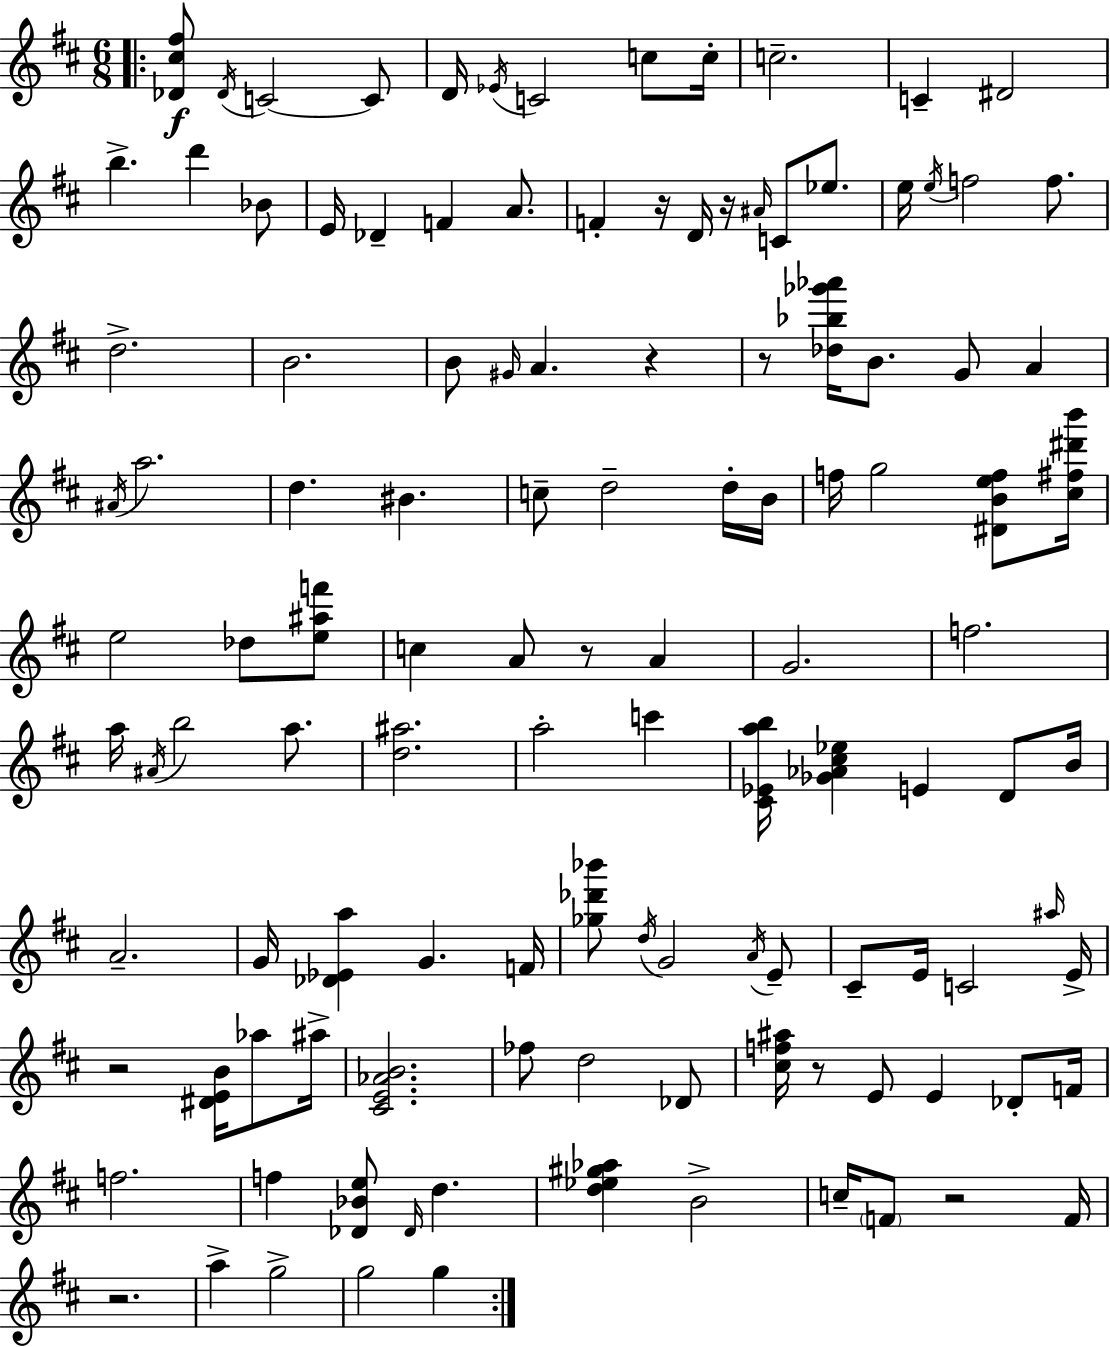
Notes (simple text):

[Db4,C#5,F#5]/e {Db4/s} C4/h C4/e D4/s {Eb4/s} C4/h C5/e C5/s C5/h. C4/q D#4/h B5/q. D6/q Bb4/e E4/s Db4/q F4/q A4/e. F4/q R/s D4/s R/s {A#4/s} C4/e Eb5/e. E5/s {E5/s} F5/h F5/e. D5/h. B4/h. B4/e {G#4/s} A4/q. R/q R/e [Db5,Bb5,Gb6,Ab6]/s B4/e. G4/e A4/q {A#4/s} A5/h. D5/q. B#4/q. C5/e D5/h D5/s B4/s F5/s G5/h [D#4,B4,E5,F5]/e [C#5,F#5,D#6,B6]/s E5/h Db5/e [E5,A#5,F6]/e C5/q A4/e R/e A4/q G4/h. F5/h. A5/s {A#4/s} B5/h A5/e. [D5,A#5]/h. A5/h C6/q [C#4,Eb4,A5,B5]/s [Gb4,Ab4,C#5,Eb5]/q E4/q D4/e B4/s A4/h. G4/s [Db4,Eb4,A5]/q G4/q. F4/s [Gb5,Db6,Bb6]/e {D5/s} G4/h {A4/s} E4/e C#4/e E4/s C4/h {A#5/s} E4/s R/h [D#4,E4,B4]/s Ab5/e A#5/s [C#4,E4,Ab4,B4]/h. Fb5/e D5/h Db4/e [C#5,F5,A#5]/s R/e E4/e E4/q Db4/e F4/s F5/h. F5/q [Db4,Bb4,E5]/e {Db4/s} D5/q. [D5,Eb5,G#5,Ab5]/q B4/h C5/s F4/e R/h F4/s R/h. A5/q G5/h G5/h G5/q